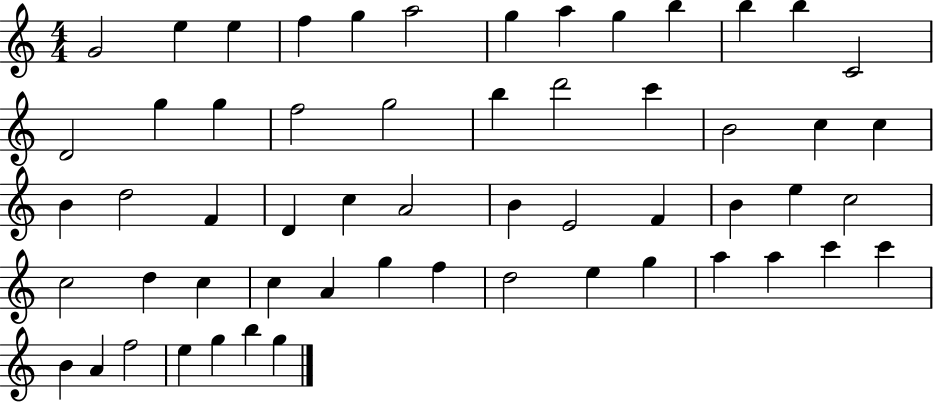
G4/h E5/q E5/q F5/q G5/q A5/h G5/q A5/q G5/q B5/q B5/q B5/q C4/h D4/h G5/q G5/q F5/h G5/h B5/q D6/h C6/q B4/h C5/q C5/q B4/q D5/h F4/q D4/q C5/q A4/h B4/q E4/h F4/q B4/q E5/q C5/h C5/h D5/q C5/q C5/q A4/q G5/q F5/q D5/h E5/q G5/q A5/q A5/q C6/q C6/q B4/q A4/q F5/h E5/q G5/q B5/q G5/q